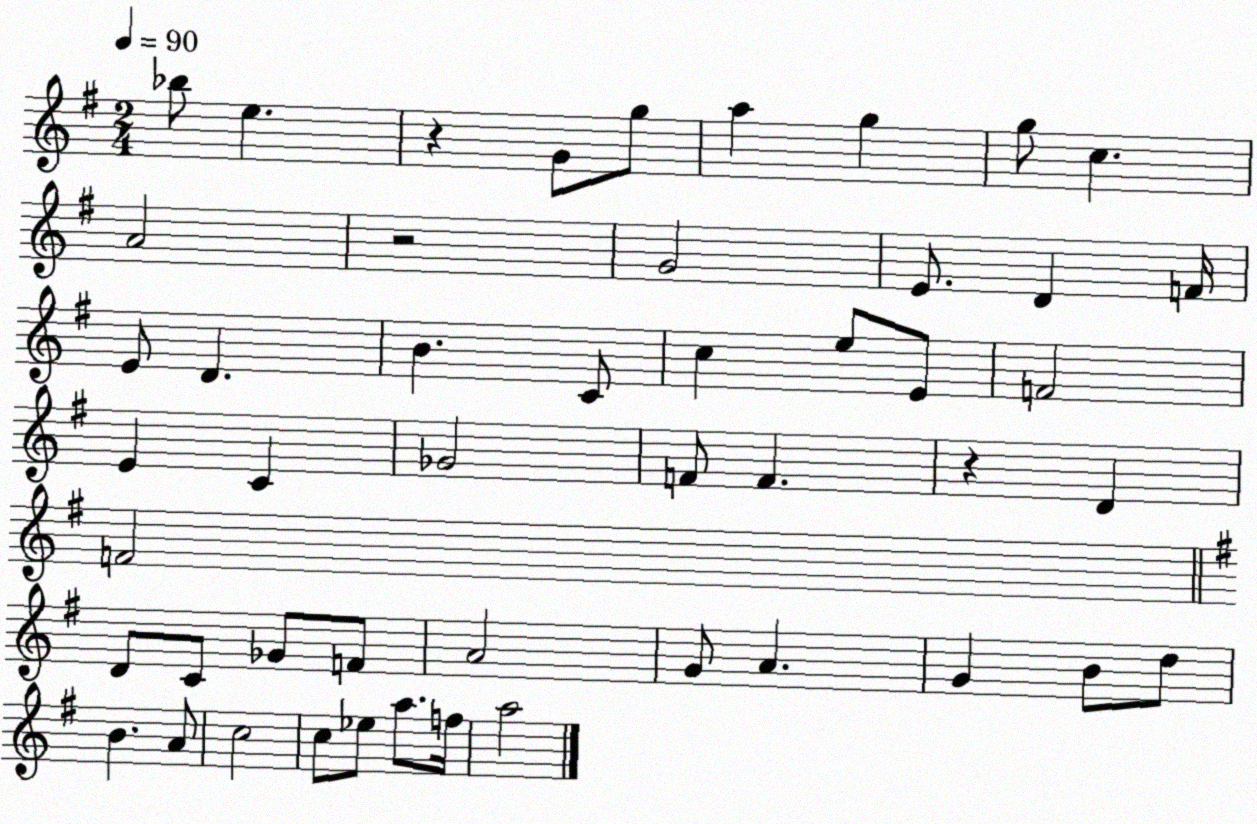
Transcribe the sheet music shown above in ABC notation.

X:1
T:
M:2/4
L:1/8
Q:1/4=90
K:G
_b e3 | z2 G g | a2 g2 | g c3 |
A4 | z4 | G4 | E3/2 D2 =F/2 |
E D3 | B3 C | c2 e E | =F4 |
E2 C2 | _G4 | =F =F3 | z2 D2 |
=F4 ||
K:G
D C _G =F | A4 | G A3 | G2 B d |
B3 A | c4 | c _e a3/2 =f/2 | a4 |]